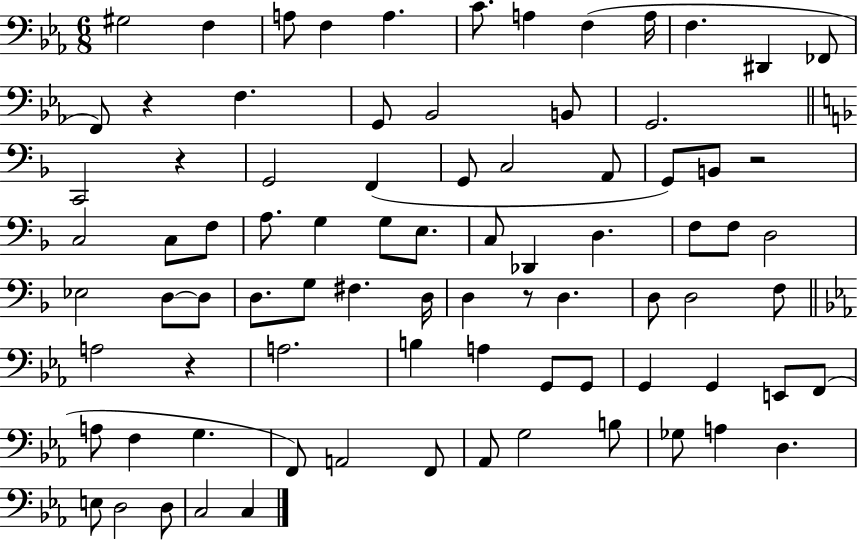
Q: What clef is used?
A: bass